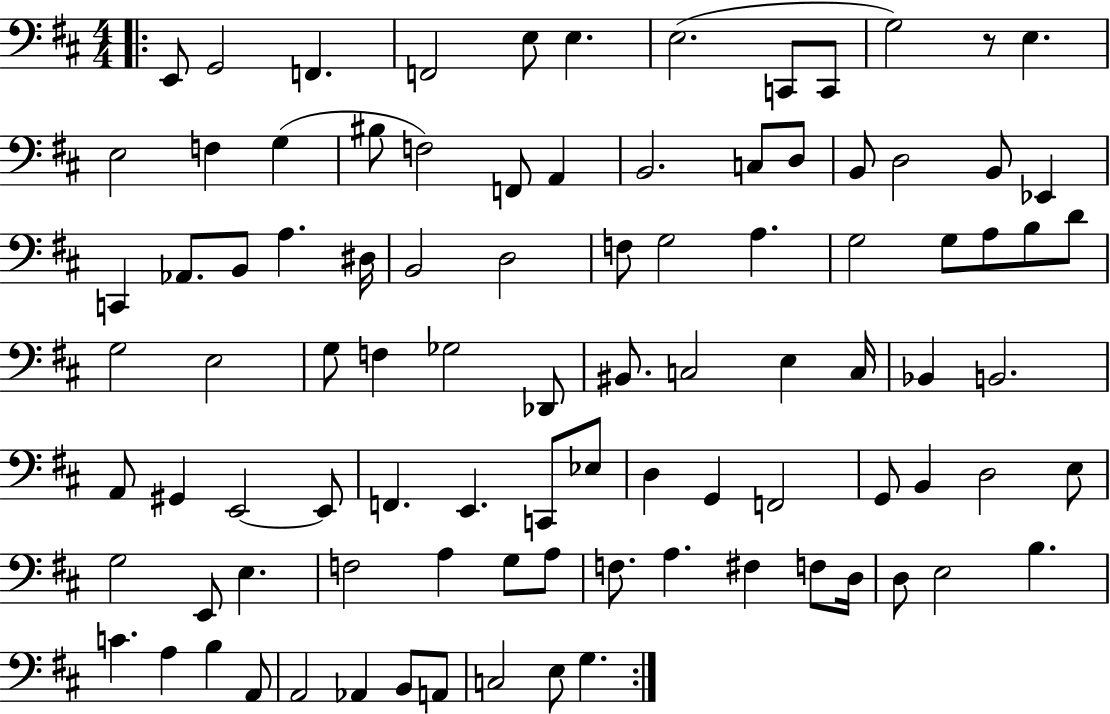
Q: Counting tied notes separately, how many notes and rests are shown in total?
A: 94